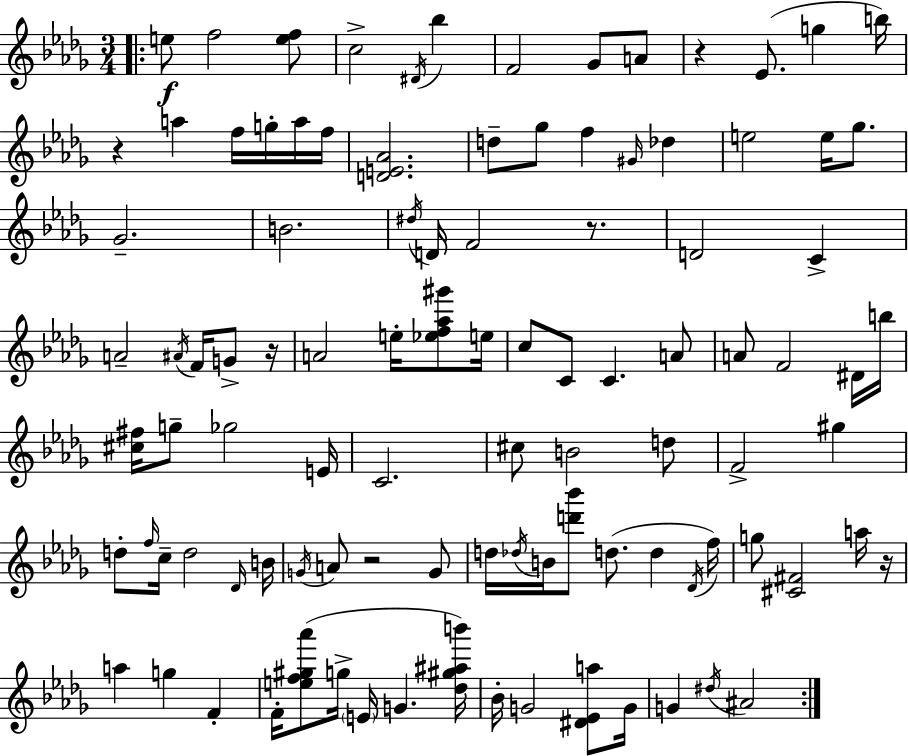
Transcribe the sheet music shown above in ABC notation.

X:1
T:
M:3/4
L:1/8
K:Bbm
|: !f!=e f4 [=ef] | !accent!c4 {/^D/2} b2 | F4 G =A | z2 (E3/2 =g2 =b/2) |
z2 =a2 f/2 .=g/2 =a/2 f/2 | [=D=EA]6 | !tenuto!=d g f2 {^G/2} _d2 | =e4 =e/2 g3/2 |
!tenuto!G6 | =B6 | {/^d/2} =D/2 F4 z3/2 | =D4 !accent!C2 |
!tenuto!=A4 {/^A/2} F/2 !accent!=G z/2 | =A4 .=e/2 [_ef_a^g'] =e/2 | c C C3 =A | =A F4 ^D/2 =b/2 |
[^c^f]/2 !tenuto!=g _g4 =E/2 | C6 | ^c =B4 =d | !accent!F4 ^g2 |
.=d {f/2} !tenuto!c/2 =d4 {_D/2} =B/2 | {/=G/2} =A z4 =G | =d/2 {/_d/2} =B/2 [=d'_b'] (=d3/2 =d2 {/_D/2} f/2) | =g [^C^F]4 =a/2 z/2 |
=a2 =g2 .F2 | .F/2 ([=ef^ga'] !accent!=g/2 =E/2 =G3 [d^g^a=b']/2) | .B/2 =G4 [^DE=a] =G/2 | =G2 {/^d/2} ^A4 :|